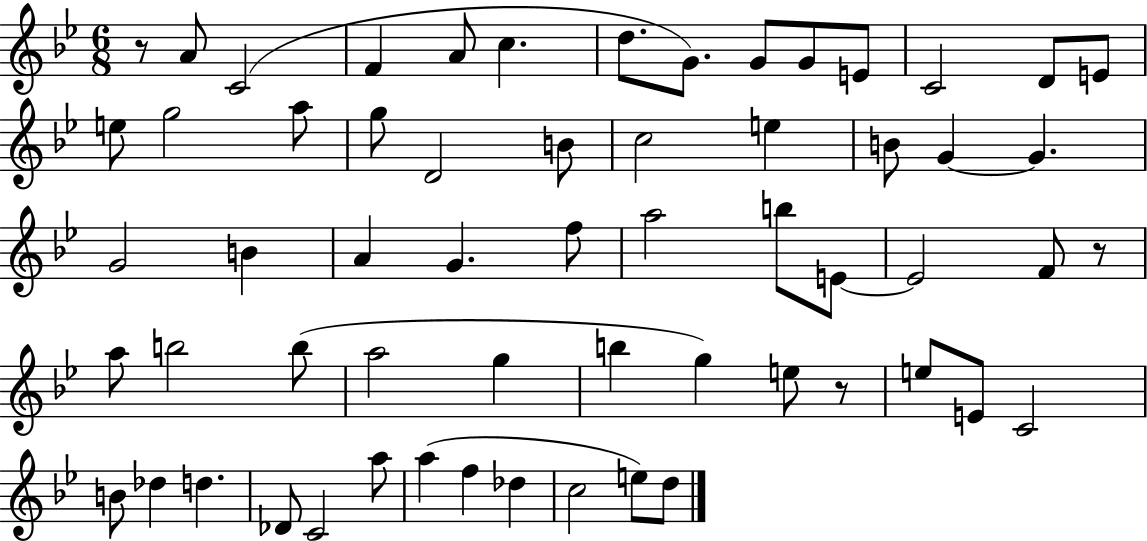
{
  \clef treble
  \numericTimeSignature
  \time 6/8
  \key bes \major
  r8 a'8 c'2( | f'4 a'8 c''4. | d''8. g'8.) g'8 g'8 e'8 | c'2 d'8 e'8 | \break e''8 g''2 a''8 | g''8 d'2 b'8 | c''2 e''4 | b'8 g'4~ g'4. | \break g'2 b'4 | a'4 g'4. f''8 | a''2 b''8 e'8~ | e'2 f'8 r8 | \break a''8 b''2 b''8( | a''2 g''4 | b''4 g''4) e''8 r8 | e''8 e'8 c'2 | \break b'8 des''4 d''4. | des'8 c'2 a''8 | a''4( f''4 des''4 | c''2 e''8) d''8 | \break \bar "|."
}